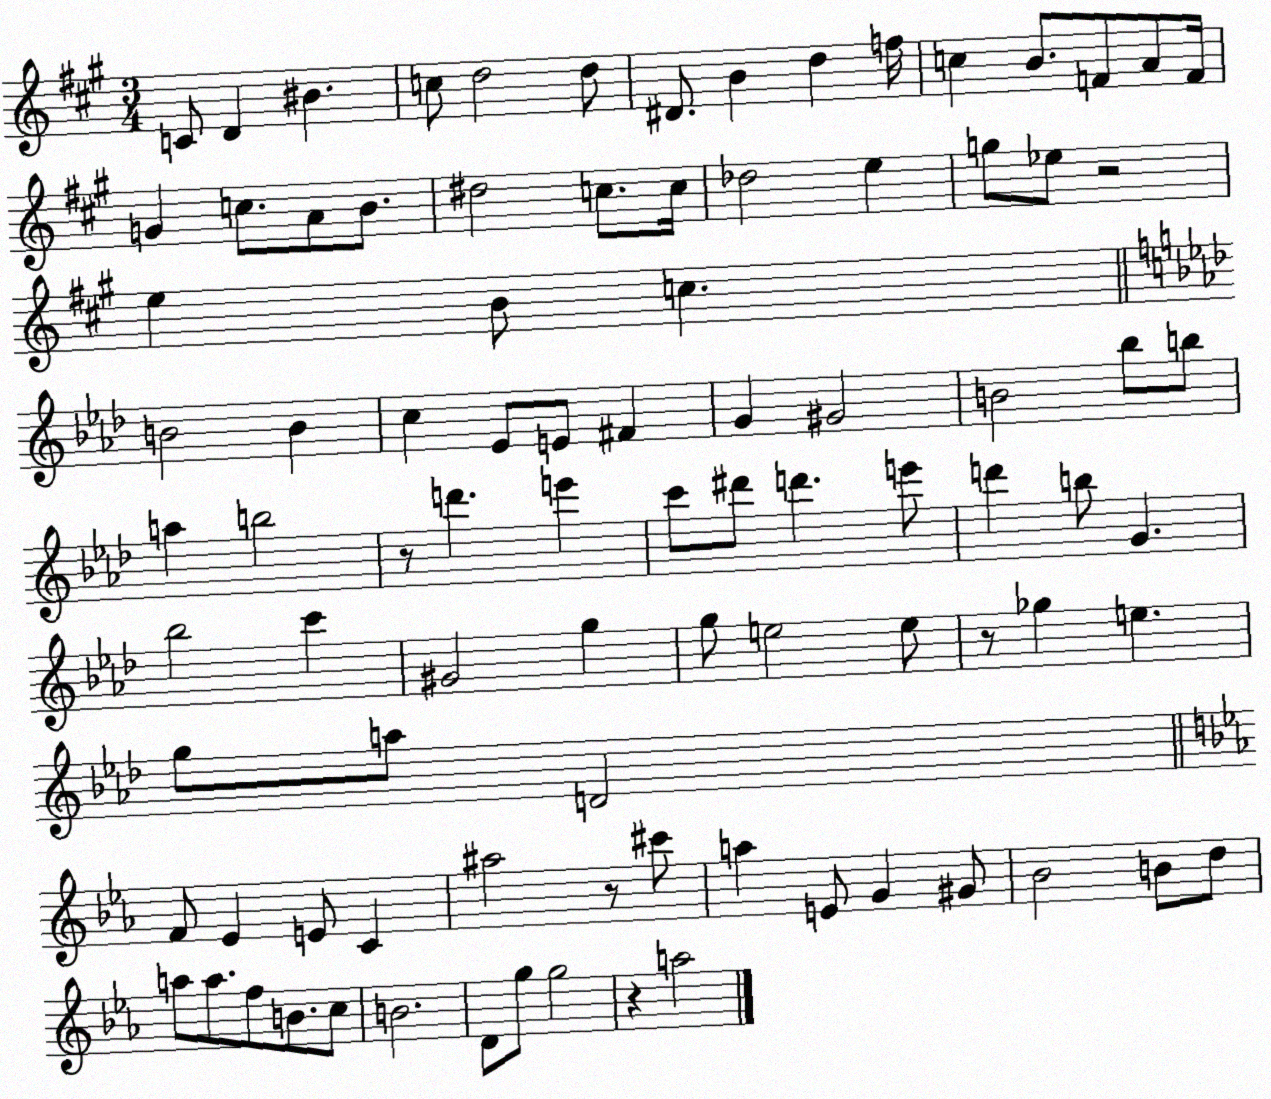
X:1
T:
M:3/4
L:1/8
K:A
=C D2 ^B3 | =c d4 d | ^D3/2 B2 =d2 =f/2 | =c2 B3/2 =F A =F/2 |
=G2 =c3/2 A B3/2 | ^d4 =c3/2 =c/2 | _d4 e2 | =g _e z4 |
e2 B =c3 ||
K:Fm
=B4 =B2 | c2 E =E ^F2 | G2 ^G4 | =B4 _b =b |
=a2 =b4 | z =d'3 =e'2 | c' ^d' =d'3 =e' | =d'2 =b G3 |
b4 c'2 | ^G4 =g2 | g =e4 =e | z _g2 =e3 |
g =a =D4 ||
K:Eb
F E2 =E C2 | ^a4 z ^c' | =a2 =E G2 ^G | B4 =B d |
=a =a3/2 f =B3/2 c | =B6 | D g g4 | z2 =a4 |]